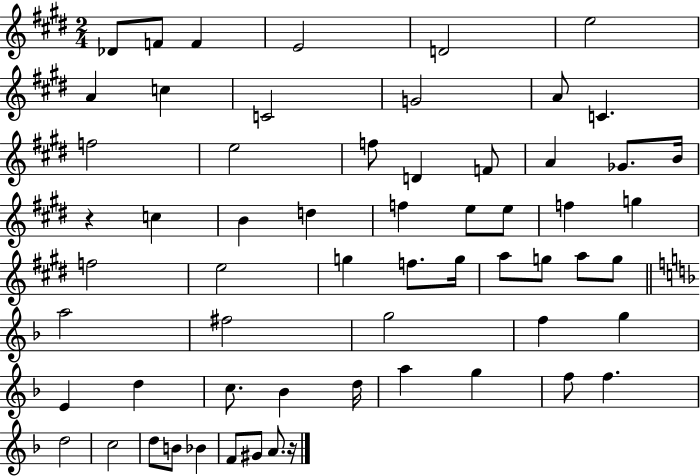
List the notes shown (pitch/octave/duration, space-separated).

Db4/e F4/e F4/q E4/h D4/h E5/h A4/q C5/q C4/h G4/h A4/e C4/q. F5/h E5/h F5/e D4/q F4/e A4/q Gb4/e. B4/s R/q C5/q B4/q D5/q F5/q E5/e E5/e F5/q G5/q F5/h E5/h G5/q F5/e. G5/s A5/e G5/e A5/e G5/e A5/h F#5/h G5/h F5/q G5/q E4/q D5/q C5/e. Bb4/q D5/s A5/q G5/q F5/e F5/q. D5/h C5/h D5/e B4/e Bb4/q F4/e G#4/e A4/e. R/s